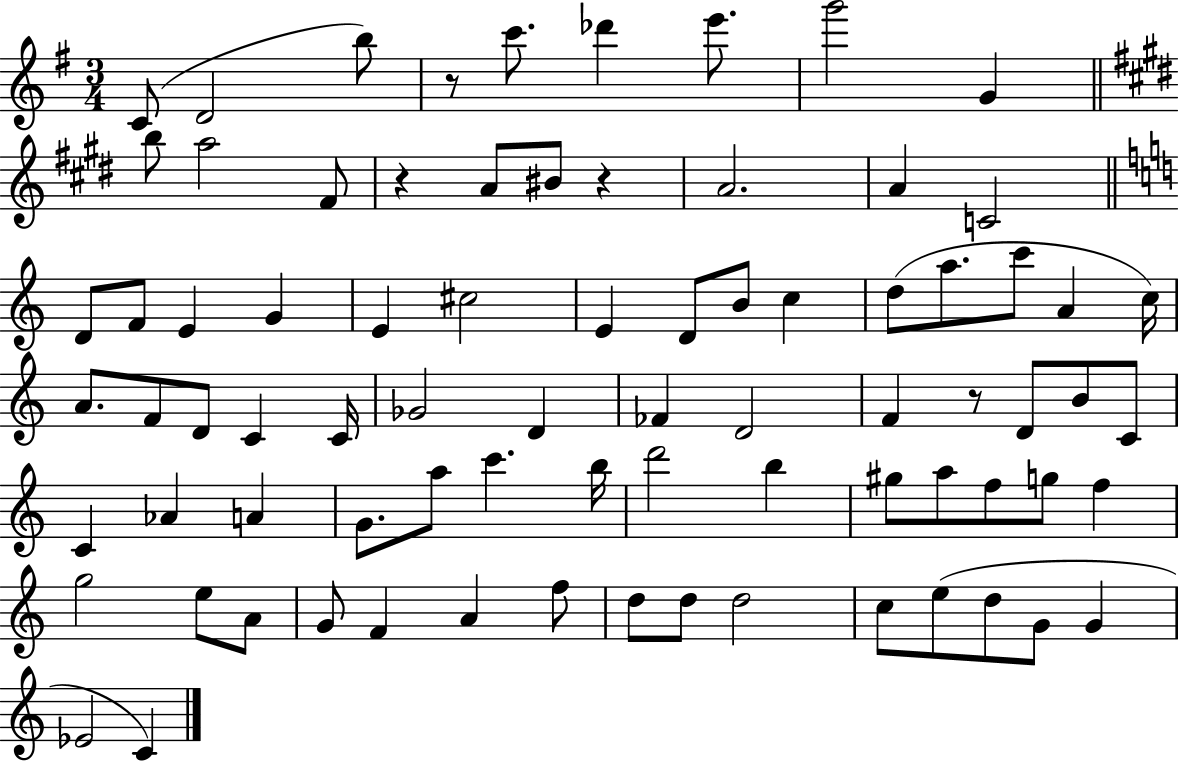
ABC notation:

X:1
T:
M:3/4
L:1/8
K:G
(C D4 b) | z c'3/2 _d'2 e'3/2 | g'4 G2 ||
K:E
b a4 F | z2 A ^B z2 | A6 | A2 =C4 ||
K:C
D F E2 G2 | E2 ^c4 | E2 D B c2 | (d a3/2 c' A2 c/2) |
A3/2 F D C2 C/2 | _G4 D2 | _F2 D4 | F2 z D B C |
C2 _A2 =A2 | G3/2 a c'3 b/2 | d'4 b2 | ^g a f =g f2 |
g4 e A | G F2 A2 f | d d d4 | c (e d G G2 |
_E4 C2) |]